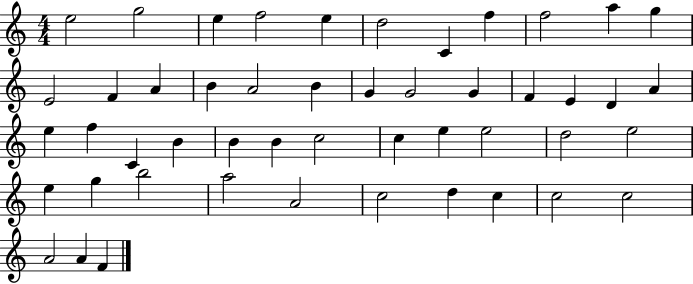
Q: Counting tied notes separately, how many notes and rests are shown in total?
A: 49